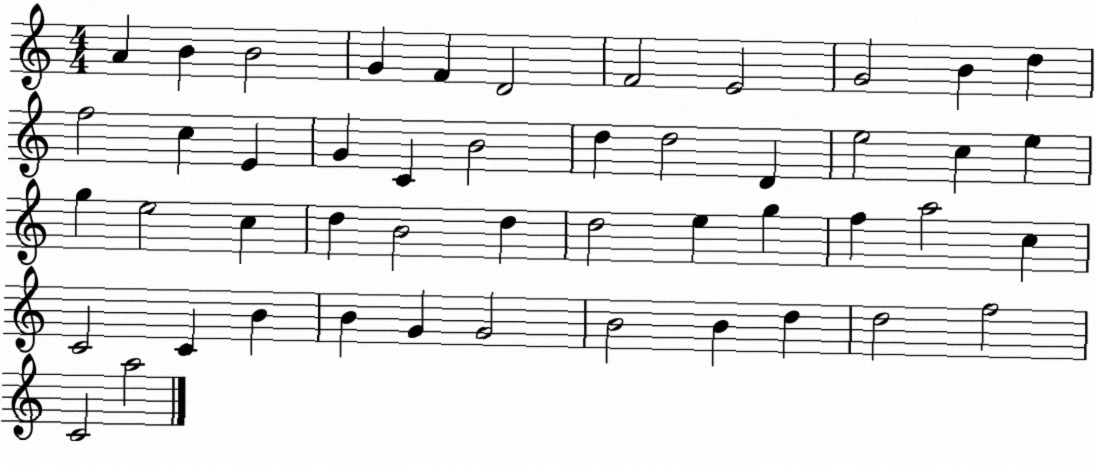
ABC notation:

X:1
T:
M:4/4
L:1/8
K:C
A2 B2 B4 | G2 F2 D4 | F4 E4 | G4 B2 d2 |
f4 c2 E2 | G2 C2 B4 | d2 d4 D2 | e4 c2 e2 |
g2 e4 c2 | d2 B4 d2 | d4 e2 g2 | f2 a4 c2 |
C4 C2 B2 | B2 G2 G4 | B4 B2 d2 | d4 f4 |
C4 a4 |]